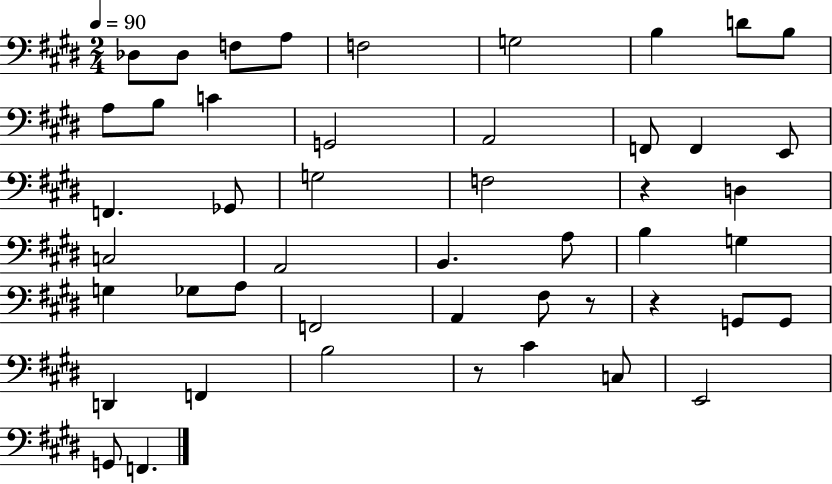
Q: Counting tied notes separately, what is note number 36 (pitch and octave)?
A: G2